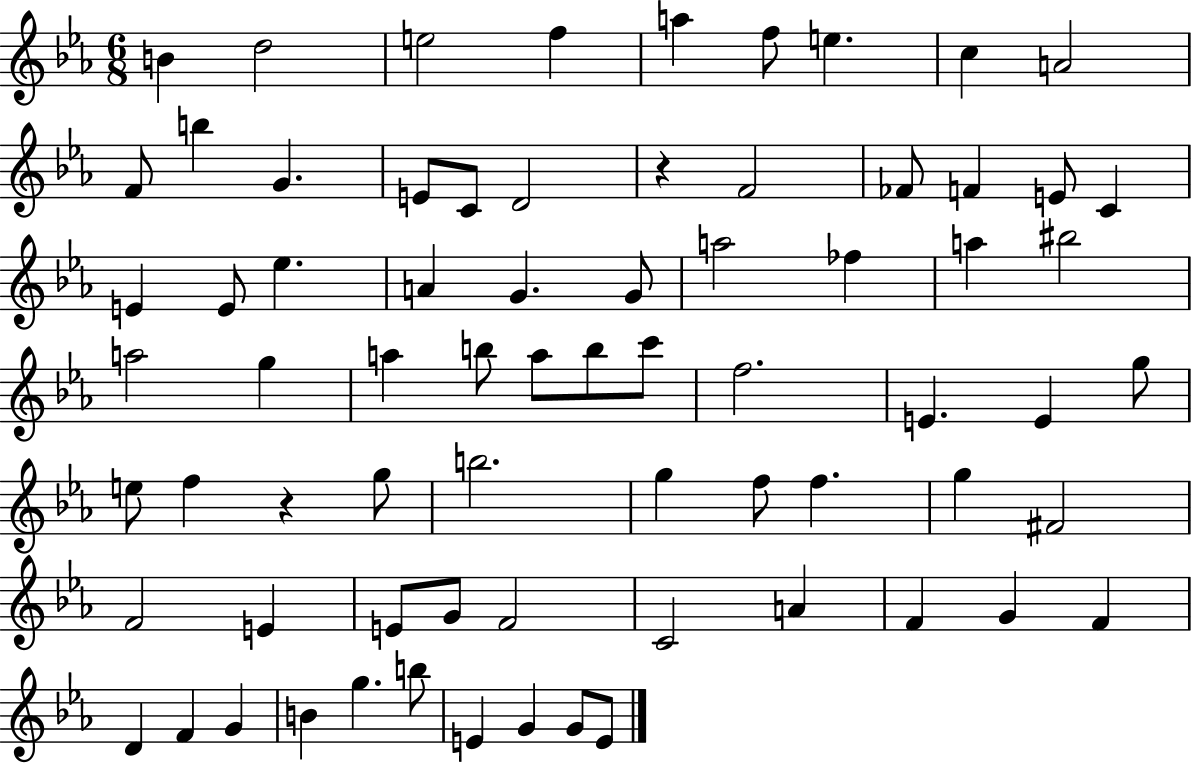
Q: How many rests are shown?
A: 2